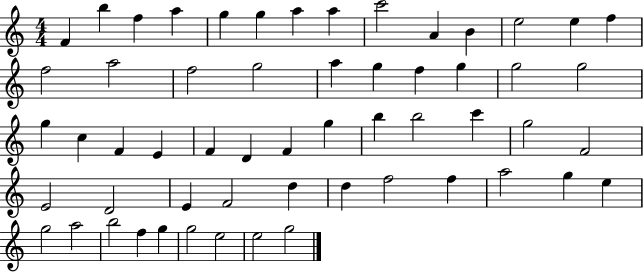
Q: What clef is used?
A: treble